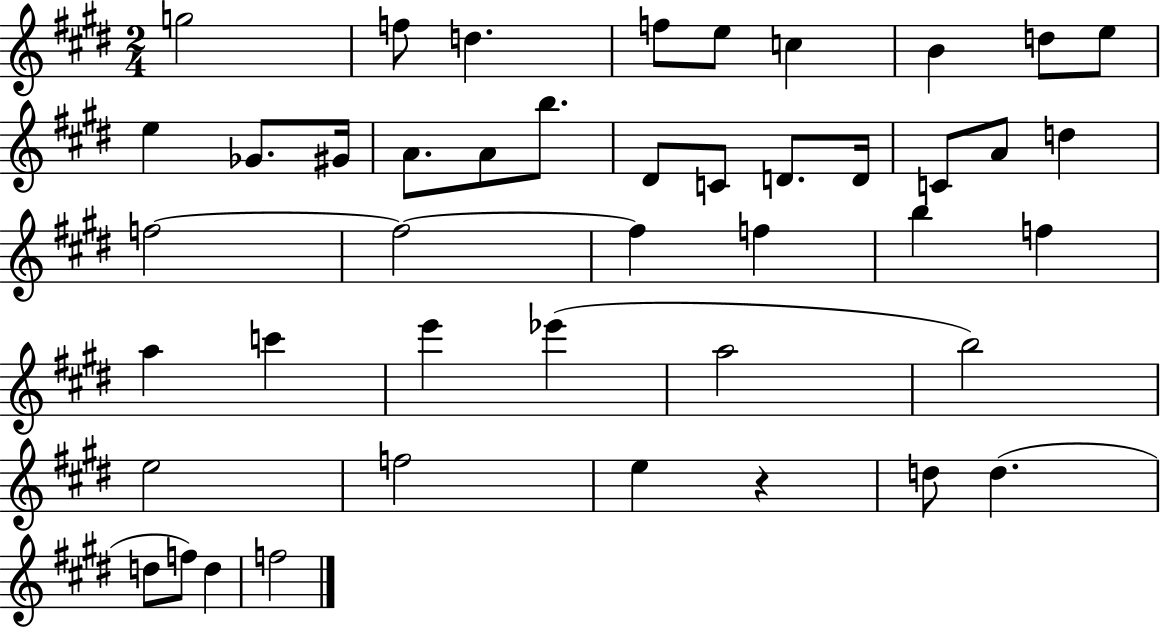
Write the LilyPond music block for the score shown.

{
  \clef treble
  \numericTimeSignature
  \time 2/4
  \key e \major
  g''2 | f''8 d''4. | f''8 e''8 c''4 | b'4 d''8 e''8 | \break e''4 ges'8. gis'16 | a'8. a'8 b''8. | dis'8 c'8 d'8. d'16 | c'8 a'8 d''4 | \break f''2~ | f''2~ | f''4 f''4 | b''4 f''4 | \break a''4 c'''4 | e'''4 ees'''4( | a''2 | b''2) | \break e''2 | f''2 | e''4 r4 | d''8 d''4.( | \break d''8 f''8) d''4 | f''2 | \bar "|."
}